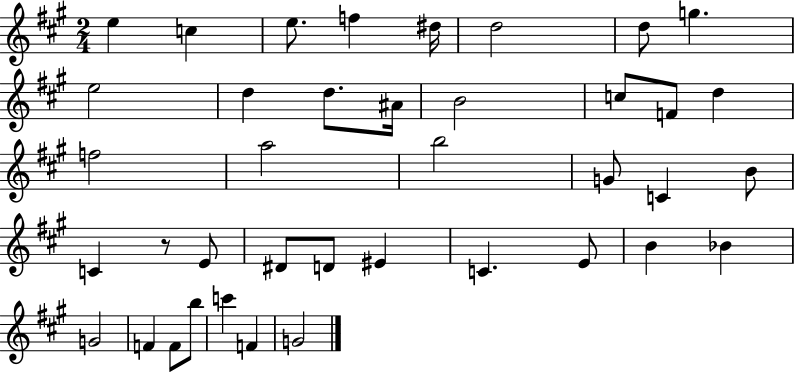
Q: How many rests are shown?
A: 1